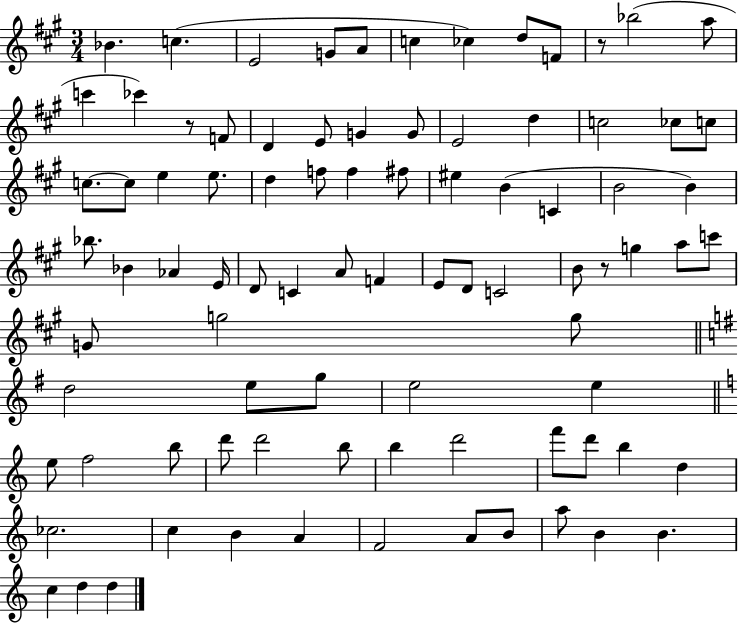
{
  \clef treble
  \numericTimeSignature
  \time 3/4
  \key a \major
  bes'4. c''4.( | e'2 g'8 a'8 | c''4 ces''4) d''8 f'8 | r8 bes''2( a''8 | \break c'''4 ces'''4) r8 f'8 | d'4 e'8 g'4 g'8 | e'2 d''4 | c''2 ces''8 c''8 | \break c''8.~ c''8 e''4 e''8. | d''4 f''8 f''4 fis''8 | eis''4 b'4( c'4 | b'2 b'4) | \break bes''8. bes'4 aes'4 e'16 | d'8 c'4 a'8 f'4 | e'8 d'8 c'2 | b'8 r8 g''4 a''8 c'''8 | \break g'8 g''2 g''8 | \bar "||" \break \key g \major d''2 e''8 g''8 | e''2 e''4 | \bar "||" \break \key a \minor e''8 f''2 b''8 | d'''8 d'''2 b''8 | b''4 d'''2 | f'''8 d'''8 b''4 d''4 | \break ces''2. | c''4 b'4 a'4 | f'2 a'8 b'8 | a''8 b'4 b'4. | \break c''4 d''4 d''4 | \bar "|."
}